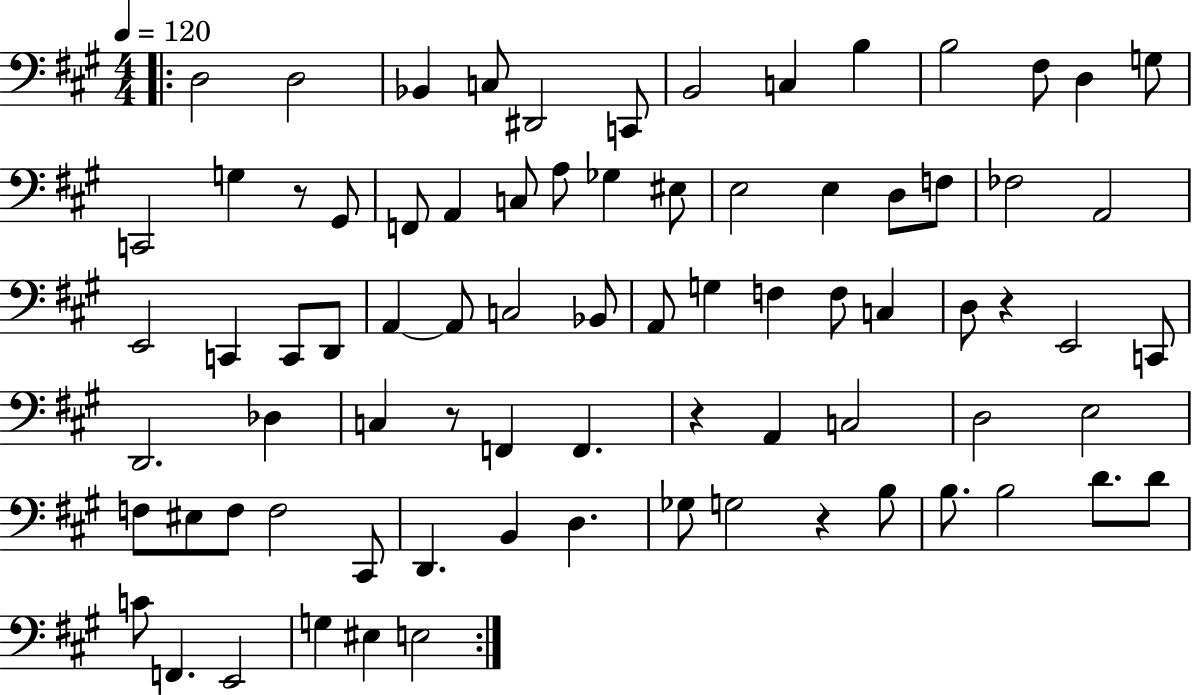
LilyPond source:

{
  \clef bass
  \numericTimeSignature
  \time 4/4
  \key a \major
  \tempo 4 = 120
  \repeat volta 2 { \bar ".|:" d2 d2 | bes,4 c8 dis,2 c,8 | b,2 c4 b4 | b2 fis8 d4 g8 | \break c,2 g4 r8 gis,8 | f,8 a,4 c8 a8 ges4 eis8 | e2 e4 d8 f8 | fes2 a,2 | \break e,2 c,4 c,8 d,8 | a,4~ a,8 c2 bes,8 | a,8 g4 f4 f8 c4 | d8 r4 e,2 c,8 | \break d,2. des4 | c4 r8 f,4 f,4. | r4 a,4 c2 | d2 e2 | \break f8 eis8 f8 f2 cis,8 | d,4. b,4 d4. | ges8 g2 r4 b8 | b8. b2 d'8. d'8 | \break c'8 f,4. e,2 | g4 eis4 e2 | }
}